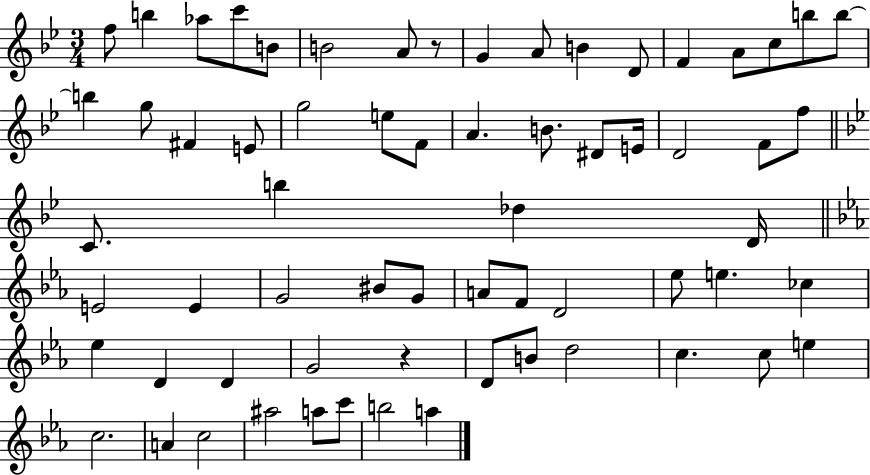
X:1
T:
M:3/4
L:1/8
K:Bb
f =b2 _a c' =B | =B4 A z | G2 A =B2 D | F2 A c =b =b- |
=b2 g ^F2 =E | g4 =e F | A3 =B3/2 ^D =E/2 | D4 F f ||
K:Gm
C3/2 =b2 _d2 =D/2 ||
K:Eb
=E4 =E2 | G4 ^B G | =A F D4 | e =e3 _c2 |
e2 D2 D2 | G4 z2 | D =B d4 | c3 c =e2 |
c6 | =A2 c4 | ^a4 =a c' | =b4 =a2 |]